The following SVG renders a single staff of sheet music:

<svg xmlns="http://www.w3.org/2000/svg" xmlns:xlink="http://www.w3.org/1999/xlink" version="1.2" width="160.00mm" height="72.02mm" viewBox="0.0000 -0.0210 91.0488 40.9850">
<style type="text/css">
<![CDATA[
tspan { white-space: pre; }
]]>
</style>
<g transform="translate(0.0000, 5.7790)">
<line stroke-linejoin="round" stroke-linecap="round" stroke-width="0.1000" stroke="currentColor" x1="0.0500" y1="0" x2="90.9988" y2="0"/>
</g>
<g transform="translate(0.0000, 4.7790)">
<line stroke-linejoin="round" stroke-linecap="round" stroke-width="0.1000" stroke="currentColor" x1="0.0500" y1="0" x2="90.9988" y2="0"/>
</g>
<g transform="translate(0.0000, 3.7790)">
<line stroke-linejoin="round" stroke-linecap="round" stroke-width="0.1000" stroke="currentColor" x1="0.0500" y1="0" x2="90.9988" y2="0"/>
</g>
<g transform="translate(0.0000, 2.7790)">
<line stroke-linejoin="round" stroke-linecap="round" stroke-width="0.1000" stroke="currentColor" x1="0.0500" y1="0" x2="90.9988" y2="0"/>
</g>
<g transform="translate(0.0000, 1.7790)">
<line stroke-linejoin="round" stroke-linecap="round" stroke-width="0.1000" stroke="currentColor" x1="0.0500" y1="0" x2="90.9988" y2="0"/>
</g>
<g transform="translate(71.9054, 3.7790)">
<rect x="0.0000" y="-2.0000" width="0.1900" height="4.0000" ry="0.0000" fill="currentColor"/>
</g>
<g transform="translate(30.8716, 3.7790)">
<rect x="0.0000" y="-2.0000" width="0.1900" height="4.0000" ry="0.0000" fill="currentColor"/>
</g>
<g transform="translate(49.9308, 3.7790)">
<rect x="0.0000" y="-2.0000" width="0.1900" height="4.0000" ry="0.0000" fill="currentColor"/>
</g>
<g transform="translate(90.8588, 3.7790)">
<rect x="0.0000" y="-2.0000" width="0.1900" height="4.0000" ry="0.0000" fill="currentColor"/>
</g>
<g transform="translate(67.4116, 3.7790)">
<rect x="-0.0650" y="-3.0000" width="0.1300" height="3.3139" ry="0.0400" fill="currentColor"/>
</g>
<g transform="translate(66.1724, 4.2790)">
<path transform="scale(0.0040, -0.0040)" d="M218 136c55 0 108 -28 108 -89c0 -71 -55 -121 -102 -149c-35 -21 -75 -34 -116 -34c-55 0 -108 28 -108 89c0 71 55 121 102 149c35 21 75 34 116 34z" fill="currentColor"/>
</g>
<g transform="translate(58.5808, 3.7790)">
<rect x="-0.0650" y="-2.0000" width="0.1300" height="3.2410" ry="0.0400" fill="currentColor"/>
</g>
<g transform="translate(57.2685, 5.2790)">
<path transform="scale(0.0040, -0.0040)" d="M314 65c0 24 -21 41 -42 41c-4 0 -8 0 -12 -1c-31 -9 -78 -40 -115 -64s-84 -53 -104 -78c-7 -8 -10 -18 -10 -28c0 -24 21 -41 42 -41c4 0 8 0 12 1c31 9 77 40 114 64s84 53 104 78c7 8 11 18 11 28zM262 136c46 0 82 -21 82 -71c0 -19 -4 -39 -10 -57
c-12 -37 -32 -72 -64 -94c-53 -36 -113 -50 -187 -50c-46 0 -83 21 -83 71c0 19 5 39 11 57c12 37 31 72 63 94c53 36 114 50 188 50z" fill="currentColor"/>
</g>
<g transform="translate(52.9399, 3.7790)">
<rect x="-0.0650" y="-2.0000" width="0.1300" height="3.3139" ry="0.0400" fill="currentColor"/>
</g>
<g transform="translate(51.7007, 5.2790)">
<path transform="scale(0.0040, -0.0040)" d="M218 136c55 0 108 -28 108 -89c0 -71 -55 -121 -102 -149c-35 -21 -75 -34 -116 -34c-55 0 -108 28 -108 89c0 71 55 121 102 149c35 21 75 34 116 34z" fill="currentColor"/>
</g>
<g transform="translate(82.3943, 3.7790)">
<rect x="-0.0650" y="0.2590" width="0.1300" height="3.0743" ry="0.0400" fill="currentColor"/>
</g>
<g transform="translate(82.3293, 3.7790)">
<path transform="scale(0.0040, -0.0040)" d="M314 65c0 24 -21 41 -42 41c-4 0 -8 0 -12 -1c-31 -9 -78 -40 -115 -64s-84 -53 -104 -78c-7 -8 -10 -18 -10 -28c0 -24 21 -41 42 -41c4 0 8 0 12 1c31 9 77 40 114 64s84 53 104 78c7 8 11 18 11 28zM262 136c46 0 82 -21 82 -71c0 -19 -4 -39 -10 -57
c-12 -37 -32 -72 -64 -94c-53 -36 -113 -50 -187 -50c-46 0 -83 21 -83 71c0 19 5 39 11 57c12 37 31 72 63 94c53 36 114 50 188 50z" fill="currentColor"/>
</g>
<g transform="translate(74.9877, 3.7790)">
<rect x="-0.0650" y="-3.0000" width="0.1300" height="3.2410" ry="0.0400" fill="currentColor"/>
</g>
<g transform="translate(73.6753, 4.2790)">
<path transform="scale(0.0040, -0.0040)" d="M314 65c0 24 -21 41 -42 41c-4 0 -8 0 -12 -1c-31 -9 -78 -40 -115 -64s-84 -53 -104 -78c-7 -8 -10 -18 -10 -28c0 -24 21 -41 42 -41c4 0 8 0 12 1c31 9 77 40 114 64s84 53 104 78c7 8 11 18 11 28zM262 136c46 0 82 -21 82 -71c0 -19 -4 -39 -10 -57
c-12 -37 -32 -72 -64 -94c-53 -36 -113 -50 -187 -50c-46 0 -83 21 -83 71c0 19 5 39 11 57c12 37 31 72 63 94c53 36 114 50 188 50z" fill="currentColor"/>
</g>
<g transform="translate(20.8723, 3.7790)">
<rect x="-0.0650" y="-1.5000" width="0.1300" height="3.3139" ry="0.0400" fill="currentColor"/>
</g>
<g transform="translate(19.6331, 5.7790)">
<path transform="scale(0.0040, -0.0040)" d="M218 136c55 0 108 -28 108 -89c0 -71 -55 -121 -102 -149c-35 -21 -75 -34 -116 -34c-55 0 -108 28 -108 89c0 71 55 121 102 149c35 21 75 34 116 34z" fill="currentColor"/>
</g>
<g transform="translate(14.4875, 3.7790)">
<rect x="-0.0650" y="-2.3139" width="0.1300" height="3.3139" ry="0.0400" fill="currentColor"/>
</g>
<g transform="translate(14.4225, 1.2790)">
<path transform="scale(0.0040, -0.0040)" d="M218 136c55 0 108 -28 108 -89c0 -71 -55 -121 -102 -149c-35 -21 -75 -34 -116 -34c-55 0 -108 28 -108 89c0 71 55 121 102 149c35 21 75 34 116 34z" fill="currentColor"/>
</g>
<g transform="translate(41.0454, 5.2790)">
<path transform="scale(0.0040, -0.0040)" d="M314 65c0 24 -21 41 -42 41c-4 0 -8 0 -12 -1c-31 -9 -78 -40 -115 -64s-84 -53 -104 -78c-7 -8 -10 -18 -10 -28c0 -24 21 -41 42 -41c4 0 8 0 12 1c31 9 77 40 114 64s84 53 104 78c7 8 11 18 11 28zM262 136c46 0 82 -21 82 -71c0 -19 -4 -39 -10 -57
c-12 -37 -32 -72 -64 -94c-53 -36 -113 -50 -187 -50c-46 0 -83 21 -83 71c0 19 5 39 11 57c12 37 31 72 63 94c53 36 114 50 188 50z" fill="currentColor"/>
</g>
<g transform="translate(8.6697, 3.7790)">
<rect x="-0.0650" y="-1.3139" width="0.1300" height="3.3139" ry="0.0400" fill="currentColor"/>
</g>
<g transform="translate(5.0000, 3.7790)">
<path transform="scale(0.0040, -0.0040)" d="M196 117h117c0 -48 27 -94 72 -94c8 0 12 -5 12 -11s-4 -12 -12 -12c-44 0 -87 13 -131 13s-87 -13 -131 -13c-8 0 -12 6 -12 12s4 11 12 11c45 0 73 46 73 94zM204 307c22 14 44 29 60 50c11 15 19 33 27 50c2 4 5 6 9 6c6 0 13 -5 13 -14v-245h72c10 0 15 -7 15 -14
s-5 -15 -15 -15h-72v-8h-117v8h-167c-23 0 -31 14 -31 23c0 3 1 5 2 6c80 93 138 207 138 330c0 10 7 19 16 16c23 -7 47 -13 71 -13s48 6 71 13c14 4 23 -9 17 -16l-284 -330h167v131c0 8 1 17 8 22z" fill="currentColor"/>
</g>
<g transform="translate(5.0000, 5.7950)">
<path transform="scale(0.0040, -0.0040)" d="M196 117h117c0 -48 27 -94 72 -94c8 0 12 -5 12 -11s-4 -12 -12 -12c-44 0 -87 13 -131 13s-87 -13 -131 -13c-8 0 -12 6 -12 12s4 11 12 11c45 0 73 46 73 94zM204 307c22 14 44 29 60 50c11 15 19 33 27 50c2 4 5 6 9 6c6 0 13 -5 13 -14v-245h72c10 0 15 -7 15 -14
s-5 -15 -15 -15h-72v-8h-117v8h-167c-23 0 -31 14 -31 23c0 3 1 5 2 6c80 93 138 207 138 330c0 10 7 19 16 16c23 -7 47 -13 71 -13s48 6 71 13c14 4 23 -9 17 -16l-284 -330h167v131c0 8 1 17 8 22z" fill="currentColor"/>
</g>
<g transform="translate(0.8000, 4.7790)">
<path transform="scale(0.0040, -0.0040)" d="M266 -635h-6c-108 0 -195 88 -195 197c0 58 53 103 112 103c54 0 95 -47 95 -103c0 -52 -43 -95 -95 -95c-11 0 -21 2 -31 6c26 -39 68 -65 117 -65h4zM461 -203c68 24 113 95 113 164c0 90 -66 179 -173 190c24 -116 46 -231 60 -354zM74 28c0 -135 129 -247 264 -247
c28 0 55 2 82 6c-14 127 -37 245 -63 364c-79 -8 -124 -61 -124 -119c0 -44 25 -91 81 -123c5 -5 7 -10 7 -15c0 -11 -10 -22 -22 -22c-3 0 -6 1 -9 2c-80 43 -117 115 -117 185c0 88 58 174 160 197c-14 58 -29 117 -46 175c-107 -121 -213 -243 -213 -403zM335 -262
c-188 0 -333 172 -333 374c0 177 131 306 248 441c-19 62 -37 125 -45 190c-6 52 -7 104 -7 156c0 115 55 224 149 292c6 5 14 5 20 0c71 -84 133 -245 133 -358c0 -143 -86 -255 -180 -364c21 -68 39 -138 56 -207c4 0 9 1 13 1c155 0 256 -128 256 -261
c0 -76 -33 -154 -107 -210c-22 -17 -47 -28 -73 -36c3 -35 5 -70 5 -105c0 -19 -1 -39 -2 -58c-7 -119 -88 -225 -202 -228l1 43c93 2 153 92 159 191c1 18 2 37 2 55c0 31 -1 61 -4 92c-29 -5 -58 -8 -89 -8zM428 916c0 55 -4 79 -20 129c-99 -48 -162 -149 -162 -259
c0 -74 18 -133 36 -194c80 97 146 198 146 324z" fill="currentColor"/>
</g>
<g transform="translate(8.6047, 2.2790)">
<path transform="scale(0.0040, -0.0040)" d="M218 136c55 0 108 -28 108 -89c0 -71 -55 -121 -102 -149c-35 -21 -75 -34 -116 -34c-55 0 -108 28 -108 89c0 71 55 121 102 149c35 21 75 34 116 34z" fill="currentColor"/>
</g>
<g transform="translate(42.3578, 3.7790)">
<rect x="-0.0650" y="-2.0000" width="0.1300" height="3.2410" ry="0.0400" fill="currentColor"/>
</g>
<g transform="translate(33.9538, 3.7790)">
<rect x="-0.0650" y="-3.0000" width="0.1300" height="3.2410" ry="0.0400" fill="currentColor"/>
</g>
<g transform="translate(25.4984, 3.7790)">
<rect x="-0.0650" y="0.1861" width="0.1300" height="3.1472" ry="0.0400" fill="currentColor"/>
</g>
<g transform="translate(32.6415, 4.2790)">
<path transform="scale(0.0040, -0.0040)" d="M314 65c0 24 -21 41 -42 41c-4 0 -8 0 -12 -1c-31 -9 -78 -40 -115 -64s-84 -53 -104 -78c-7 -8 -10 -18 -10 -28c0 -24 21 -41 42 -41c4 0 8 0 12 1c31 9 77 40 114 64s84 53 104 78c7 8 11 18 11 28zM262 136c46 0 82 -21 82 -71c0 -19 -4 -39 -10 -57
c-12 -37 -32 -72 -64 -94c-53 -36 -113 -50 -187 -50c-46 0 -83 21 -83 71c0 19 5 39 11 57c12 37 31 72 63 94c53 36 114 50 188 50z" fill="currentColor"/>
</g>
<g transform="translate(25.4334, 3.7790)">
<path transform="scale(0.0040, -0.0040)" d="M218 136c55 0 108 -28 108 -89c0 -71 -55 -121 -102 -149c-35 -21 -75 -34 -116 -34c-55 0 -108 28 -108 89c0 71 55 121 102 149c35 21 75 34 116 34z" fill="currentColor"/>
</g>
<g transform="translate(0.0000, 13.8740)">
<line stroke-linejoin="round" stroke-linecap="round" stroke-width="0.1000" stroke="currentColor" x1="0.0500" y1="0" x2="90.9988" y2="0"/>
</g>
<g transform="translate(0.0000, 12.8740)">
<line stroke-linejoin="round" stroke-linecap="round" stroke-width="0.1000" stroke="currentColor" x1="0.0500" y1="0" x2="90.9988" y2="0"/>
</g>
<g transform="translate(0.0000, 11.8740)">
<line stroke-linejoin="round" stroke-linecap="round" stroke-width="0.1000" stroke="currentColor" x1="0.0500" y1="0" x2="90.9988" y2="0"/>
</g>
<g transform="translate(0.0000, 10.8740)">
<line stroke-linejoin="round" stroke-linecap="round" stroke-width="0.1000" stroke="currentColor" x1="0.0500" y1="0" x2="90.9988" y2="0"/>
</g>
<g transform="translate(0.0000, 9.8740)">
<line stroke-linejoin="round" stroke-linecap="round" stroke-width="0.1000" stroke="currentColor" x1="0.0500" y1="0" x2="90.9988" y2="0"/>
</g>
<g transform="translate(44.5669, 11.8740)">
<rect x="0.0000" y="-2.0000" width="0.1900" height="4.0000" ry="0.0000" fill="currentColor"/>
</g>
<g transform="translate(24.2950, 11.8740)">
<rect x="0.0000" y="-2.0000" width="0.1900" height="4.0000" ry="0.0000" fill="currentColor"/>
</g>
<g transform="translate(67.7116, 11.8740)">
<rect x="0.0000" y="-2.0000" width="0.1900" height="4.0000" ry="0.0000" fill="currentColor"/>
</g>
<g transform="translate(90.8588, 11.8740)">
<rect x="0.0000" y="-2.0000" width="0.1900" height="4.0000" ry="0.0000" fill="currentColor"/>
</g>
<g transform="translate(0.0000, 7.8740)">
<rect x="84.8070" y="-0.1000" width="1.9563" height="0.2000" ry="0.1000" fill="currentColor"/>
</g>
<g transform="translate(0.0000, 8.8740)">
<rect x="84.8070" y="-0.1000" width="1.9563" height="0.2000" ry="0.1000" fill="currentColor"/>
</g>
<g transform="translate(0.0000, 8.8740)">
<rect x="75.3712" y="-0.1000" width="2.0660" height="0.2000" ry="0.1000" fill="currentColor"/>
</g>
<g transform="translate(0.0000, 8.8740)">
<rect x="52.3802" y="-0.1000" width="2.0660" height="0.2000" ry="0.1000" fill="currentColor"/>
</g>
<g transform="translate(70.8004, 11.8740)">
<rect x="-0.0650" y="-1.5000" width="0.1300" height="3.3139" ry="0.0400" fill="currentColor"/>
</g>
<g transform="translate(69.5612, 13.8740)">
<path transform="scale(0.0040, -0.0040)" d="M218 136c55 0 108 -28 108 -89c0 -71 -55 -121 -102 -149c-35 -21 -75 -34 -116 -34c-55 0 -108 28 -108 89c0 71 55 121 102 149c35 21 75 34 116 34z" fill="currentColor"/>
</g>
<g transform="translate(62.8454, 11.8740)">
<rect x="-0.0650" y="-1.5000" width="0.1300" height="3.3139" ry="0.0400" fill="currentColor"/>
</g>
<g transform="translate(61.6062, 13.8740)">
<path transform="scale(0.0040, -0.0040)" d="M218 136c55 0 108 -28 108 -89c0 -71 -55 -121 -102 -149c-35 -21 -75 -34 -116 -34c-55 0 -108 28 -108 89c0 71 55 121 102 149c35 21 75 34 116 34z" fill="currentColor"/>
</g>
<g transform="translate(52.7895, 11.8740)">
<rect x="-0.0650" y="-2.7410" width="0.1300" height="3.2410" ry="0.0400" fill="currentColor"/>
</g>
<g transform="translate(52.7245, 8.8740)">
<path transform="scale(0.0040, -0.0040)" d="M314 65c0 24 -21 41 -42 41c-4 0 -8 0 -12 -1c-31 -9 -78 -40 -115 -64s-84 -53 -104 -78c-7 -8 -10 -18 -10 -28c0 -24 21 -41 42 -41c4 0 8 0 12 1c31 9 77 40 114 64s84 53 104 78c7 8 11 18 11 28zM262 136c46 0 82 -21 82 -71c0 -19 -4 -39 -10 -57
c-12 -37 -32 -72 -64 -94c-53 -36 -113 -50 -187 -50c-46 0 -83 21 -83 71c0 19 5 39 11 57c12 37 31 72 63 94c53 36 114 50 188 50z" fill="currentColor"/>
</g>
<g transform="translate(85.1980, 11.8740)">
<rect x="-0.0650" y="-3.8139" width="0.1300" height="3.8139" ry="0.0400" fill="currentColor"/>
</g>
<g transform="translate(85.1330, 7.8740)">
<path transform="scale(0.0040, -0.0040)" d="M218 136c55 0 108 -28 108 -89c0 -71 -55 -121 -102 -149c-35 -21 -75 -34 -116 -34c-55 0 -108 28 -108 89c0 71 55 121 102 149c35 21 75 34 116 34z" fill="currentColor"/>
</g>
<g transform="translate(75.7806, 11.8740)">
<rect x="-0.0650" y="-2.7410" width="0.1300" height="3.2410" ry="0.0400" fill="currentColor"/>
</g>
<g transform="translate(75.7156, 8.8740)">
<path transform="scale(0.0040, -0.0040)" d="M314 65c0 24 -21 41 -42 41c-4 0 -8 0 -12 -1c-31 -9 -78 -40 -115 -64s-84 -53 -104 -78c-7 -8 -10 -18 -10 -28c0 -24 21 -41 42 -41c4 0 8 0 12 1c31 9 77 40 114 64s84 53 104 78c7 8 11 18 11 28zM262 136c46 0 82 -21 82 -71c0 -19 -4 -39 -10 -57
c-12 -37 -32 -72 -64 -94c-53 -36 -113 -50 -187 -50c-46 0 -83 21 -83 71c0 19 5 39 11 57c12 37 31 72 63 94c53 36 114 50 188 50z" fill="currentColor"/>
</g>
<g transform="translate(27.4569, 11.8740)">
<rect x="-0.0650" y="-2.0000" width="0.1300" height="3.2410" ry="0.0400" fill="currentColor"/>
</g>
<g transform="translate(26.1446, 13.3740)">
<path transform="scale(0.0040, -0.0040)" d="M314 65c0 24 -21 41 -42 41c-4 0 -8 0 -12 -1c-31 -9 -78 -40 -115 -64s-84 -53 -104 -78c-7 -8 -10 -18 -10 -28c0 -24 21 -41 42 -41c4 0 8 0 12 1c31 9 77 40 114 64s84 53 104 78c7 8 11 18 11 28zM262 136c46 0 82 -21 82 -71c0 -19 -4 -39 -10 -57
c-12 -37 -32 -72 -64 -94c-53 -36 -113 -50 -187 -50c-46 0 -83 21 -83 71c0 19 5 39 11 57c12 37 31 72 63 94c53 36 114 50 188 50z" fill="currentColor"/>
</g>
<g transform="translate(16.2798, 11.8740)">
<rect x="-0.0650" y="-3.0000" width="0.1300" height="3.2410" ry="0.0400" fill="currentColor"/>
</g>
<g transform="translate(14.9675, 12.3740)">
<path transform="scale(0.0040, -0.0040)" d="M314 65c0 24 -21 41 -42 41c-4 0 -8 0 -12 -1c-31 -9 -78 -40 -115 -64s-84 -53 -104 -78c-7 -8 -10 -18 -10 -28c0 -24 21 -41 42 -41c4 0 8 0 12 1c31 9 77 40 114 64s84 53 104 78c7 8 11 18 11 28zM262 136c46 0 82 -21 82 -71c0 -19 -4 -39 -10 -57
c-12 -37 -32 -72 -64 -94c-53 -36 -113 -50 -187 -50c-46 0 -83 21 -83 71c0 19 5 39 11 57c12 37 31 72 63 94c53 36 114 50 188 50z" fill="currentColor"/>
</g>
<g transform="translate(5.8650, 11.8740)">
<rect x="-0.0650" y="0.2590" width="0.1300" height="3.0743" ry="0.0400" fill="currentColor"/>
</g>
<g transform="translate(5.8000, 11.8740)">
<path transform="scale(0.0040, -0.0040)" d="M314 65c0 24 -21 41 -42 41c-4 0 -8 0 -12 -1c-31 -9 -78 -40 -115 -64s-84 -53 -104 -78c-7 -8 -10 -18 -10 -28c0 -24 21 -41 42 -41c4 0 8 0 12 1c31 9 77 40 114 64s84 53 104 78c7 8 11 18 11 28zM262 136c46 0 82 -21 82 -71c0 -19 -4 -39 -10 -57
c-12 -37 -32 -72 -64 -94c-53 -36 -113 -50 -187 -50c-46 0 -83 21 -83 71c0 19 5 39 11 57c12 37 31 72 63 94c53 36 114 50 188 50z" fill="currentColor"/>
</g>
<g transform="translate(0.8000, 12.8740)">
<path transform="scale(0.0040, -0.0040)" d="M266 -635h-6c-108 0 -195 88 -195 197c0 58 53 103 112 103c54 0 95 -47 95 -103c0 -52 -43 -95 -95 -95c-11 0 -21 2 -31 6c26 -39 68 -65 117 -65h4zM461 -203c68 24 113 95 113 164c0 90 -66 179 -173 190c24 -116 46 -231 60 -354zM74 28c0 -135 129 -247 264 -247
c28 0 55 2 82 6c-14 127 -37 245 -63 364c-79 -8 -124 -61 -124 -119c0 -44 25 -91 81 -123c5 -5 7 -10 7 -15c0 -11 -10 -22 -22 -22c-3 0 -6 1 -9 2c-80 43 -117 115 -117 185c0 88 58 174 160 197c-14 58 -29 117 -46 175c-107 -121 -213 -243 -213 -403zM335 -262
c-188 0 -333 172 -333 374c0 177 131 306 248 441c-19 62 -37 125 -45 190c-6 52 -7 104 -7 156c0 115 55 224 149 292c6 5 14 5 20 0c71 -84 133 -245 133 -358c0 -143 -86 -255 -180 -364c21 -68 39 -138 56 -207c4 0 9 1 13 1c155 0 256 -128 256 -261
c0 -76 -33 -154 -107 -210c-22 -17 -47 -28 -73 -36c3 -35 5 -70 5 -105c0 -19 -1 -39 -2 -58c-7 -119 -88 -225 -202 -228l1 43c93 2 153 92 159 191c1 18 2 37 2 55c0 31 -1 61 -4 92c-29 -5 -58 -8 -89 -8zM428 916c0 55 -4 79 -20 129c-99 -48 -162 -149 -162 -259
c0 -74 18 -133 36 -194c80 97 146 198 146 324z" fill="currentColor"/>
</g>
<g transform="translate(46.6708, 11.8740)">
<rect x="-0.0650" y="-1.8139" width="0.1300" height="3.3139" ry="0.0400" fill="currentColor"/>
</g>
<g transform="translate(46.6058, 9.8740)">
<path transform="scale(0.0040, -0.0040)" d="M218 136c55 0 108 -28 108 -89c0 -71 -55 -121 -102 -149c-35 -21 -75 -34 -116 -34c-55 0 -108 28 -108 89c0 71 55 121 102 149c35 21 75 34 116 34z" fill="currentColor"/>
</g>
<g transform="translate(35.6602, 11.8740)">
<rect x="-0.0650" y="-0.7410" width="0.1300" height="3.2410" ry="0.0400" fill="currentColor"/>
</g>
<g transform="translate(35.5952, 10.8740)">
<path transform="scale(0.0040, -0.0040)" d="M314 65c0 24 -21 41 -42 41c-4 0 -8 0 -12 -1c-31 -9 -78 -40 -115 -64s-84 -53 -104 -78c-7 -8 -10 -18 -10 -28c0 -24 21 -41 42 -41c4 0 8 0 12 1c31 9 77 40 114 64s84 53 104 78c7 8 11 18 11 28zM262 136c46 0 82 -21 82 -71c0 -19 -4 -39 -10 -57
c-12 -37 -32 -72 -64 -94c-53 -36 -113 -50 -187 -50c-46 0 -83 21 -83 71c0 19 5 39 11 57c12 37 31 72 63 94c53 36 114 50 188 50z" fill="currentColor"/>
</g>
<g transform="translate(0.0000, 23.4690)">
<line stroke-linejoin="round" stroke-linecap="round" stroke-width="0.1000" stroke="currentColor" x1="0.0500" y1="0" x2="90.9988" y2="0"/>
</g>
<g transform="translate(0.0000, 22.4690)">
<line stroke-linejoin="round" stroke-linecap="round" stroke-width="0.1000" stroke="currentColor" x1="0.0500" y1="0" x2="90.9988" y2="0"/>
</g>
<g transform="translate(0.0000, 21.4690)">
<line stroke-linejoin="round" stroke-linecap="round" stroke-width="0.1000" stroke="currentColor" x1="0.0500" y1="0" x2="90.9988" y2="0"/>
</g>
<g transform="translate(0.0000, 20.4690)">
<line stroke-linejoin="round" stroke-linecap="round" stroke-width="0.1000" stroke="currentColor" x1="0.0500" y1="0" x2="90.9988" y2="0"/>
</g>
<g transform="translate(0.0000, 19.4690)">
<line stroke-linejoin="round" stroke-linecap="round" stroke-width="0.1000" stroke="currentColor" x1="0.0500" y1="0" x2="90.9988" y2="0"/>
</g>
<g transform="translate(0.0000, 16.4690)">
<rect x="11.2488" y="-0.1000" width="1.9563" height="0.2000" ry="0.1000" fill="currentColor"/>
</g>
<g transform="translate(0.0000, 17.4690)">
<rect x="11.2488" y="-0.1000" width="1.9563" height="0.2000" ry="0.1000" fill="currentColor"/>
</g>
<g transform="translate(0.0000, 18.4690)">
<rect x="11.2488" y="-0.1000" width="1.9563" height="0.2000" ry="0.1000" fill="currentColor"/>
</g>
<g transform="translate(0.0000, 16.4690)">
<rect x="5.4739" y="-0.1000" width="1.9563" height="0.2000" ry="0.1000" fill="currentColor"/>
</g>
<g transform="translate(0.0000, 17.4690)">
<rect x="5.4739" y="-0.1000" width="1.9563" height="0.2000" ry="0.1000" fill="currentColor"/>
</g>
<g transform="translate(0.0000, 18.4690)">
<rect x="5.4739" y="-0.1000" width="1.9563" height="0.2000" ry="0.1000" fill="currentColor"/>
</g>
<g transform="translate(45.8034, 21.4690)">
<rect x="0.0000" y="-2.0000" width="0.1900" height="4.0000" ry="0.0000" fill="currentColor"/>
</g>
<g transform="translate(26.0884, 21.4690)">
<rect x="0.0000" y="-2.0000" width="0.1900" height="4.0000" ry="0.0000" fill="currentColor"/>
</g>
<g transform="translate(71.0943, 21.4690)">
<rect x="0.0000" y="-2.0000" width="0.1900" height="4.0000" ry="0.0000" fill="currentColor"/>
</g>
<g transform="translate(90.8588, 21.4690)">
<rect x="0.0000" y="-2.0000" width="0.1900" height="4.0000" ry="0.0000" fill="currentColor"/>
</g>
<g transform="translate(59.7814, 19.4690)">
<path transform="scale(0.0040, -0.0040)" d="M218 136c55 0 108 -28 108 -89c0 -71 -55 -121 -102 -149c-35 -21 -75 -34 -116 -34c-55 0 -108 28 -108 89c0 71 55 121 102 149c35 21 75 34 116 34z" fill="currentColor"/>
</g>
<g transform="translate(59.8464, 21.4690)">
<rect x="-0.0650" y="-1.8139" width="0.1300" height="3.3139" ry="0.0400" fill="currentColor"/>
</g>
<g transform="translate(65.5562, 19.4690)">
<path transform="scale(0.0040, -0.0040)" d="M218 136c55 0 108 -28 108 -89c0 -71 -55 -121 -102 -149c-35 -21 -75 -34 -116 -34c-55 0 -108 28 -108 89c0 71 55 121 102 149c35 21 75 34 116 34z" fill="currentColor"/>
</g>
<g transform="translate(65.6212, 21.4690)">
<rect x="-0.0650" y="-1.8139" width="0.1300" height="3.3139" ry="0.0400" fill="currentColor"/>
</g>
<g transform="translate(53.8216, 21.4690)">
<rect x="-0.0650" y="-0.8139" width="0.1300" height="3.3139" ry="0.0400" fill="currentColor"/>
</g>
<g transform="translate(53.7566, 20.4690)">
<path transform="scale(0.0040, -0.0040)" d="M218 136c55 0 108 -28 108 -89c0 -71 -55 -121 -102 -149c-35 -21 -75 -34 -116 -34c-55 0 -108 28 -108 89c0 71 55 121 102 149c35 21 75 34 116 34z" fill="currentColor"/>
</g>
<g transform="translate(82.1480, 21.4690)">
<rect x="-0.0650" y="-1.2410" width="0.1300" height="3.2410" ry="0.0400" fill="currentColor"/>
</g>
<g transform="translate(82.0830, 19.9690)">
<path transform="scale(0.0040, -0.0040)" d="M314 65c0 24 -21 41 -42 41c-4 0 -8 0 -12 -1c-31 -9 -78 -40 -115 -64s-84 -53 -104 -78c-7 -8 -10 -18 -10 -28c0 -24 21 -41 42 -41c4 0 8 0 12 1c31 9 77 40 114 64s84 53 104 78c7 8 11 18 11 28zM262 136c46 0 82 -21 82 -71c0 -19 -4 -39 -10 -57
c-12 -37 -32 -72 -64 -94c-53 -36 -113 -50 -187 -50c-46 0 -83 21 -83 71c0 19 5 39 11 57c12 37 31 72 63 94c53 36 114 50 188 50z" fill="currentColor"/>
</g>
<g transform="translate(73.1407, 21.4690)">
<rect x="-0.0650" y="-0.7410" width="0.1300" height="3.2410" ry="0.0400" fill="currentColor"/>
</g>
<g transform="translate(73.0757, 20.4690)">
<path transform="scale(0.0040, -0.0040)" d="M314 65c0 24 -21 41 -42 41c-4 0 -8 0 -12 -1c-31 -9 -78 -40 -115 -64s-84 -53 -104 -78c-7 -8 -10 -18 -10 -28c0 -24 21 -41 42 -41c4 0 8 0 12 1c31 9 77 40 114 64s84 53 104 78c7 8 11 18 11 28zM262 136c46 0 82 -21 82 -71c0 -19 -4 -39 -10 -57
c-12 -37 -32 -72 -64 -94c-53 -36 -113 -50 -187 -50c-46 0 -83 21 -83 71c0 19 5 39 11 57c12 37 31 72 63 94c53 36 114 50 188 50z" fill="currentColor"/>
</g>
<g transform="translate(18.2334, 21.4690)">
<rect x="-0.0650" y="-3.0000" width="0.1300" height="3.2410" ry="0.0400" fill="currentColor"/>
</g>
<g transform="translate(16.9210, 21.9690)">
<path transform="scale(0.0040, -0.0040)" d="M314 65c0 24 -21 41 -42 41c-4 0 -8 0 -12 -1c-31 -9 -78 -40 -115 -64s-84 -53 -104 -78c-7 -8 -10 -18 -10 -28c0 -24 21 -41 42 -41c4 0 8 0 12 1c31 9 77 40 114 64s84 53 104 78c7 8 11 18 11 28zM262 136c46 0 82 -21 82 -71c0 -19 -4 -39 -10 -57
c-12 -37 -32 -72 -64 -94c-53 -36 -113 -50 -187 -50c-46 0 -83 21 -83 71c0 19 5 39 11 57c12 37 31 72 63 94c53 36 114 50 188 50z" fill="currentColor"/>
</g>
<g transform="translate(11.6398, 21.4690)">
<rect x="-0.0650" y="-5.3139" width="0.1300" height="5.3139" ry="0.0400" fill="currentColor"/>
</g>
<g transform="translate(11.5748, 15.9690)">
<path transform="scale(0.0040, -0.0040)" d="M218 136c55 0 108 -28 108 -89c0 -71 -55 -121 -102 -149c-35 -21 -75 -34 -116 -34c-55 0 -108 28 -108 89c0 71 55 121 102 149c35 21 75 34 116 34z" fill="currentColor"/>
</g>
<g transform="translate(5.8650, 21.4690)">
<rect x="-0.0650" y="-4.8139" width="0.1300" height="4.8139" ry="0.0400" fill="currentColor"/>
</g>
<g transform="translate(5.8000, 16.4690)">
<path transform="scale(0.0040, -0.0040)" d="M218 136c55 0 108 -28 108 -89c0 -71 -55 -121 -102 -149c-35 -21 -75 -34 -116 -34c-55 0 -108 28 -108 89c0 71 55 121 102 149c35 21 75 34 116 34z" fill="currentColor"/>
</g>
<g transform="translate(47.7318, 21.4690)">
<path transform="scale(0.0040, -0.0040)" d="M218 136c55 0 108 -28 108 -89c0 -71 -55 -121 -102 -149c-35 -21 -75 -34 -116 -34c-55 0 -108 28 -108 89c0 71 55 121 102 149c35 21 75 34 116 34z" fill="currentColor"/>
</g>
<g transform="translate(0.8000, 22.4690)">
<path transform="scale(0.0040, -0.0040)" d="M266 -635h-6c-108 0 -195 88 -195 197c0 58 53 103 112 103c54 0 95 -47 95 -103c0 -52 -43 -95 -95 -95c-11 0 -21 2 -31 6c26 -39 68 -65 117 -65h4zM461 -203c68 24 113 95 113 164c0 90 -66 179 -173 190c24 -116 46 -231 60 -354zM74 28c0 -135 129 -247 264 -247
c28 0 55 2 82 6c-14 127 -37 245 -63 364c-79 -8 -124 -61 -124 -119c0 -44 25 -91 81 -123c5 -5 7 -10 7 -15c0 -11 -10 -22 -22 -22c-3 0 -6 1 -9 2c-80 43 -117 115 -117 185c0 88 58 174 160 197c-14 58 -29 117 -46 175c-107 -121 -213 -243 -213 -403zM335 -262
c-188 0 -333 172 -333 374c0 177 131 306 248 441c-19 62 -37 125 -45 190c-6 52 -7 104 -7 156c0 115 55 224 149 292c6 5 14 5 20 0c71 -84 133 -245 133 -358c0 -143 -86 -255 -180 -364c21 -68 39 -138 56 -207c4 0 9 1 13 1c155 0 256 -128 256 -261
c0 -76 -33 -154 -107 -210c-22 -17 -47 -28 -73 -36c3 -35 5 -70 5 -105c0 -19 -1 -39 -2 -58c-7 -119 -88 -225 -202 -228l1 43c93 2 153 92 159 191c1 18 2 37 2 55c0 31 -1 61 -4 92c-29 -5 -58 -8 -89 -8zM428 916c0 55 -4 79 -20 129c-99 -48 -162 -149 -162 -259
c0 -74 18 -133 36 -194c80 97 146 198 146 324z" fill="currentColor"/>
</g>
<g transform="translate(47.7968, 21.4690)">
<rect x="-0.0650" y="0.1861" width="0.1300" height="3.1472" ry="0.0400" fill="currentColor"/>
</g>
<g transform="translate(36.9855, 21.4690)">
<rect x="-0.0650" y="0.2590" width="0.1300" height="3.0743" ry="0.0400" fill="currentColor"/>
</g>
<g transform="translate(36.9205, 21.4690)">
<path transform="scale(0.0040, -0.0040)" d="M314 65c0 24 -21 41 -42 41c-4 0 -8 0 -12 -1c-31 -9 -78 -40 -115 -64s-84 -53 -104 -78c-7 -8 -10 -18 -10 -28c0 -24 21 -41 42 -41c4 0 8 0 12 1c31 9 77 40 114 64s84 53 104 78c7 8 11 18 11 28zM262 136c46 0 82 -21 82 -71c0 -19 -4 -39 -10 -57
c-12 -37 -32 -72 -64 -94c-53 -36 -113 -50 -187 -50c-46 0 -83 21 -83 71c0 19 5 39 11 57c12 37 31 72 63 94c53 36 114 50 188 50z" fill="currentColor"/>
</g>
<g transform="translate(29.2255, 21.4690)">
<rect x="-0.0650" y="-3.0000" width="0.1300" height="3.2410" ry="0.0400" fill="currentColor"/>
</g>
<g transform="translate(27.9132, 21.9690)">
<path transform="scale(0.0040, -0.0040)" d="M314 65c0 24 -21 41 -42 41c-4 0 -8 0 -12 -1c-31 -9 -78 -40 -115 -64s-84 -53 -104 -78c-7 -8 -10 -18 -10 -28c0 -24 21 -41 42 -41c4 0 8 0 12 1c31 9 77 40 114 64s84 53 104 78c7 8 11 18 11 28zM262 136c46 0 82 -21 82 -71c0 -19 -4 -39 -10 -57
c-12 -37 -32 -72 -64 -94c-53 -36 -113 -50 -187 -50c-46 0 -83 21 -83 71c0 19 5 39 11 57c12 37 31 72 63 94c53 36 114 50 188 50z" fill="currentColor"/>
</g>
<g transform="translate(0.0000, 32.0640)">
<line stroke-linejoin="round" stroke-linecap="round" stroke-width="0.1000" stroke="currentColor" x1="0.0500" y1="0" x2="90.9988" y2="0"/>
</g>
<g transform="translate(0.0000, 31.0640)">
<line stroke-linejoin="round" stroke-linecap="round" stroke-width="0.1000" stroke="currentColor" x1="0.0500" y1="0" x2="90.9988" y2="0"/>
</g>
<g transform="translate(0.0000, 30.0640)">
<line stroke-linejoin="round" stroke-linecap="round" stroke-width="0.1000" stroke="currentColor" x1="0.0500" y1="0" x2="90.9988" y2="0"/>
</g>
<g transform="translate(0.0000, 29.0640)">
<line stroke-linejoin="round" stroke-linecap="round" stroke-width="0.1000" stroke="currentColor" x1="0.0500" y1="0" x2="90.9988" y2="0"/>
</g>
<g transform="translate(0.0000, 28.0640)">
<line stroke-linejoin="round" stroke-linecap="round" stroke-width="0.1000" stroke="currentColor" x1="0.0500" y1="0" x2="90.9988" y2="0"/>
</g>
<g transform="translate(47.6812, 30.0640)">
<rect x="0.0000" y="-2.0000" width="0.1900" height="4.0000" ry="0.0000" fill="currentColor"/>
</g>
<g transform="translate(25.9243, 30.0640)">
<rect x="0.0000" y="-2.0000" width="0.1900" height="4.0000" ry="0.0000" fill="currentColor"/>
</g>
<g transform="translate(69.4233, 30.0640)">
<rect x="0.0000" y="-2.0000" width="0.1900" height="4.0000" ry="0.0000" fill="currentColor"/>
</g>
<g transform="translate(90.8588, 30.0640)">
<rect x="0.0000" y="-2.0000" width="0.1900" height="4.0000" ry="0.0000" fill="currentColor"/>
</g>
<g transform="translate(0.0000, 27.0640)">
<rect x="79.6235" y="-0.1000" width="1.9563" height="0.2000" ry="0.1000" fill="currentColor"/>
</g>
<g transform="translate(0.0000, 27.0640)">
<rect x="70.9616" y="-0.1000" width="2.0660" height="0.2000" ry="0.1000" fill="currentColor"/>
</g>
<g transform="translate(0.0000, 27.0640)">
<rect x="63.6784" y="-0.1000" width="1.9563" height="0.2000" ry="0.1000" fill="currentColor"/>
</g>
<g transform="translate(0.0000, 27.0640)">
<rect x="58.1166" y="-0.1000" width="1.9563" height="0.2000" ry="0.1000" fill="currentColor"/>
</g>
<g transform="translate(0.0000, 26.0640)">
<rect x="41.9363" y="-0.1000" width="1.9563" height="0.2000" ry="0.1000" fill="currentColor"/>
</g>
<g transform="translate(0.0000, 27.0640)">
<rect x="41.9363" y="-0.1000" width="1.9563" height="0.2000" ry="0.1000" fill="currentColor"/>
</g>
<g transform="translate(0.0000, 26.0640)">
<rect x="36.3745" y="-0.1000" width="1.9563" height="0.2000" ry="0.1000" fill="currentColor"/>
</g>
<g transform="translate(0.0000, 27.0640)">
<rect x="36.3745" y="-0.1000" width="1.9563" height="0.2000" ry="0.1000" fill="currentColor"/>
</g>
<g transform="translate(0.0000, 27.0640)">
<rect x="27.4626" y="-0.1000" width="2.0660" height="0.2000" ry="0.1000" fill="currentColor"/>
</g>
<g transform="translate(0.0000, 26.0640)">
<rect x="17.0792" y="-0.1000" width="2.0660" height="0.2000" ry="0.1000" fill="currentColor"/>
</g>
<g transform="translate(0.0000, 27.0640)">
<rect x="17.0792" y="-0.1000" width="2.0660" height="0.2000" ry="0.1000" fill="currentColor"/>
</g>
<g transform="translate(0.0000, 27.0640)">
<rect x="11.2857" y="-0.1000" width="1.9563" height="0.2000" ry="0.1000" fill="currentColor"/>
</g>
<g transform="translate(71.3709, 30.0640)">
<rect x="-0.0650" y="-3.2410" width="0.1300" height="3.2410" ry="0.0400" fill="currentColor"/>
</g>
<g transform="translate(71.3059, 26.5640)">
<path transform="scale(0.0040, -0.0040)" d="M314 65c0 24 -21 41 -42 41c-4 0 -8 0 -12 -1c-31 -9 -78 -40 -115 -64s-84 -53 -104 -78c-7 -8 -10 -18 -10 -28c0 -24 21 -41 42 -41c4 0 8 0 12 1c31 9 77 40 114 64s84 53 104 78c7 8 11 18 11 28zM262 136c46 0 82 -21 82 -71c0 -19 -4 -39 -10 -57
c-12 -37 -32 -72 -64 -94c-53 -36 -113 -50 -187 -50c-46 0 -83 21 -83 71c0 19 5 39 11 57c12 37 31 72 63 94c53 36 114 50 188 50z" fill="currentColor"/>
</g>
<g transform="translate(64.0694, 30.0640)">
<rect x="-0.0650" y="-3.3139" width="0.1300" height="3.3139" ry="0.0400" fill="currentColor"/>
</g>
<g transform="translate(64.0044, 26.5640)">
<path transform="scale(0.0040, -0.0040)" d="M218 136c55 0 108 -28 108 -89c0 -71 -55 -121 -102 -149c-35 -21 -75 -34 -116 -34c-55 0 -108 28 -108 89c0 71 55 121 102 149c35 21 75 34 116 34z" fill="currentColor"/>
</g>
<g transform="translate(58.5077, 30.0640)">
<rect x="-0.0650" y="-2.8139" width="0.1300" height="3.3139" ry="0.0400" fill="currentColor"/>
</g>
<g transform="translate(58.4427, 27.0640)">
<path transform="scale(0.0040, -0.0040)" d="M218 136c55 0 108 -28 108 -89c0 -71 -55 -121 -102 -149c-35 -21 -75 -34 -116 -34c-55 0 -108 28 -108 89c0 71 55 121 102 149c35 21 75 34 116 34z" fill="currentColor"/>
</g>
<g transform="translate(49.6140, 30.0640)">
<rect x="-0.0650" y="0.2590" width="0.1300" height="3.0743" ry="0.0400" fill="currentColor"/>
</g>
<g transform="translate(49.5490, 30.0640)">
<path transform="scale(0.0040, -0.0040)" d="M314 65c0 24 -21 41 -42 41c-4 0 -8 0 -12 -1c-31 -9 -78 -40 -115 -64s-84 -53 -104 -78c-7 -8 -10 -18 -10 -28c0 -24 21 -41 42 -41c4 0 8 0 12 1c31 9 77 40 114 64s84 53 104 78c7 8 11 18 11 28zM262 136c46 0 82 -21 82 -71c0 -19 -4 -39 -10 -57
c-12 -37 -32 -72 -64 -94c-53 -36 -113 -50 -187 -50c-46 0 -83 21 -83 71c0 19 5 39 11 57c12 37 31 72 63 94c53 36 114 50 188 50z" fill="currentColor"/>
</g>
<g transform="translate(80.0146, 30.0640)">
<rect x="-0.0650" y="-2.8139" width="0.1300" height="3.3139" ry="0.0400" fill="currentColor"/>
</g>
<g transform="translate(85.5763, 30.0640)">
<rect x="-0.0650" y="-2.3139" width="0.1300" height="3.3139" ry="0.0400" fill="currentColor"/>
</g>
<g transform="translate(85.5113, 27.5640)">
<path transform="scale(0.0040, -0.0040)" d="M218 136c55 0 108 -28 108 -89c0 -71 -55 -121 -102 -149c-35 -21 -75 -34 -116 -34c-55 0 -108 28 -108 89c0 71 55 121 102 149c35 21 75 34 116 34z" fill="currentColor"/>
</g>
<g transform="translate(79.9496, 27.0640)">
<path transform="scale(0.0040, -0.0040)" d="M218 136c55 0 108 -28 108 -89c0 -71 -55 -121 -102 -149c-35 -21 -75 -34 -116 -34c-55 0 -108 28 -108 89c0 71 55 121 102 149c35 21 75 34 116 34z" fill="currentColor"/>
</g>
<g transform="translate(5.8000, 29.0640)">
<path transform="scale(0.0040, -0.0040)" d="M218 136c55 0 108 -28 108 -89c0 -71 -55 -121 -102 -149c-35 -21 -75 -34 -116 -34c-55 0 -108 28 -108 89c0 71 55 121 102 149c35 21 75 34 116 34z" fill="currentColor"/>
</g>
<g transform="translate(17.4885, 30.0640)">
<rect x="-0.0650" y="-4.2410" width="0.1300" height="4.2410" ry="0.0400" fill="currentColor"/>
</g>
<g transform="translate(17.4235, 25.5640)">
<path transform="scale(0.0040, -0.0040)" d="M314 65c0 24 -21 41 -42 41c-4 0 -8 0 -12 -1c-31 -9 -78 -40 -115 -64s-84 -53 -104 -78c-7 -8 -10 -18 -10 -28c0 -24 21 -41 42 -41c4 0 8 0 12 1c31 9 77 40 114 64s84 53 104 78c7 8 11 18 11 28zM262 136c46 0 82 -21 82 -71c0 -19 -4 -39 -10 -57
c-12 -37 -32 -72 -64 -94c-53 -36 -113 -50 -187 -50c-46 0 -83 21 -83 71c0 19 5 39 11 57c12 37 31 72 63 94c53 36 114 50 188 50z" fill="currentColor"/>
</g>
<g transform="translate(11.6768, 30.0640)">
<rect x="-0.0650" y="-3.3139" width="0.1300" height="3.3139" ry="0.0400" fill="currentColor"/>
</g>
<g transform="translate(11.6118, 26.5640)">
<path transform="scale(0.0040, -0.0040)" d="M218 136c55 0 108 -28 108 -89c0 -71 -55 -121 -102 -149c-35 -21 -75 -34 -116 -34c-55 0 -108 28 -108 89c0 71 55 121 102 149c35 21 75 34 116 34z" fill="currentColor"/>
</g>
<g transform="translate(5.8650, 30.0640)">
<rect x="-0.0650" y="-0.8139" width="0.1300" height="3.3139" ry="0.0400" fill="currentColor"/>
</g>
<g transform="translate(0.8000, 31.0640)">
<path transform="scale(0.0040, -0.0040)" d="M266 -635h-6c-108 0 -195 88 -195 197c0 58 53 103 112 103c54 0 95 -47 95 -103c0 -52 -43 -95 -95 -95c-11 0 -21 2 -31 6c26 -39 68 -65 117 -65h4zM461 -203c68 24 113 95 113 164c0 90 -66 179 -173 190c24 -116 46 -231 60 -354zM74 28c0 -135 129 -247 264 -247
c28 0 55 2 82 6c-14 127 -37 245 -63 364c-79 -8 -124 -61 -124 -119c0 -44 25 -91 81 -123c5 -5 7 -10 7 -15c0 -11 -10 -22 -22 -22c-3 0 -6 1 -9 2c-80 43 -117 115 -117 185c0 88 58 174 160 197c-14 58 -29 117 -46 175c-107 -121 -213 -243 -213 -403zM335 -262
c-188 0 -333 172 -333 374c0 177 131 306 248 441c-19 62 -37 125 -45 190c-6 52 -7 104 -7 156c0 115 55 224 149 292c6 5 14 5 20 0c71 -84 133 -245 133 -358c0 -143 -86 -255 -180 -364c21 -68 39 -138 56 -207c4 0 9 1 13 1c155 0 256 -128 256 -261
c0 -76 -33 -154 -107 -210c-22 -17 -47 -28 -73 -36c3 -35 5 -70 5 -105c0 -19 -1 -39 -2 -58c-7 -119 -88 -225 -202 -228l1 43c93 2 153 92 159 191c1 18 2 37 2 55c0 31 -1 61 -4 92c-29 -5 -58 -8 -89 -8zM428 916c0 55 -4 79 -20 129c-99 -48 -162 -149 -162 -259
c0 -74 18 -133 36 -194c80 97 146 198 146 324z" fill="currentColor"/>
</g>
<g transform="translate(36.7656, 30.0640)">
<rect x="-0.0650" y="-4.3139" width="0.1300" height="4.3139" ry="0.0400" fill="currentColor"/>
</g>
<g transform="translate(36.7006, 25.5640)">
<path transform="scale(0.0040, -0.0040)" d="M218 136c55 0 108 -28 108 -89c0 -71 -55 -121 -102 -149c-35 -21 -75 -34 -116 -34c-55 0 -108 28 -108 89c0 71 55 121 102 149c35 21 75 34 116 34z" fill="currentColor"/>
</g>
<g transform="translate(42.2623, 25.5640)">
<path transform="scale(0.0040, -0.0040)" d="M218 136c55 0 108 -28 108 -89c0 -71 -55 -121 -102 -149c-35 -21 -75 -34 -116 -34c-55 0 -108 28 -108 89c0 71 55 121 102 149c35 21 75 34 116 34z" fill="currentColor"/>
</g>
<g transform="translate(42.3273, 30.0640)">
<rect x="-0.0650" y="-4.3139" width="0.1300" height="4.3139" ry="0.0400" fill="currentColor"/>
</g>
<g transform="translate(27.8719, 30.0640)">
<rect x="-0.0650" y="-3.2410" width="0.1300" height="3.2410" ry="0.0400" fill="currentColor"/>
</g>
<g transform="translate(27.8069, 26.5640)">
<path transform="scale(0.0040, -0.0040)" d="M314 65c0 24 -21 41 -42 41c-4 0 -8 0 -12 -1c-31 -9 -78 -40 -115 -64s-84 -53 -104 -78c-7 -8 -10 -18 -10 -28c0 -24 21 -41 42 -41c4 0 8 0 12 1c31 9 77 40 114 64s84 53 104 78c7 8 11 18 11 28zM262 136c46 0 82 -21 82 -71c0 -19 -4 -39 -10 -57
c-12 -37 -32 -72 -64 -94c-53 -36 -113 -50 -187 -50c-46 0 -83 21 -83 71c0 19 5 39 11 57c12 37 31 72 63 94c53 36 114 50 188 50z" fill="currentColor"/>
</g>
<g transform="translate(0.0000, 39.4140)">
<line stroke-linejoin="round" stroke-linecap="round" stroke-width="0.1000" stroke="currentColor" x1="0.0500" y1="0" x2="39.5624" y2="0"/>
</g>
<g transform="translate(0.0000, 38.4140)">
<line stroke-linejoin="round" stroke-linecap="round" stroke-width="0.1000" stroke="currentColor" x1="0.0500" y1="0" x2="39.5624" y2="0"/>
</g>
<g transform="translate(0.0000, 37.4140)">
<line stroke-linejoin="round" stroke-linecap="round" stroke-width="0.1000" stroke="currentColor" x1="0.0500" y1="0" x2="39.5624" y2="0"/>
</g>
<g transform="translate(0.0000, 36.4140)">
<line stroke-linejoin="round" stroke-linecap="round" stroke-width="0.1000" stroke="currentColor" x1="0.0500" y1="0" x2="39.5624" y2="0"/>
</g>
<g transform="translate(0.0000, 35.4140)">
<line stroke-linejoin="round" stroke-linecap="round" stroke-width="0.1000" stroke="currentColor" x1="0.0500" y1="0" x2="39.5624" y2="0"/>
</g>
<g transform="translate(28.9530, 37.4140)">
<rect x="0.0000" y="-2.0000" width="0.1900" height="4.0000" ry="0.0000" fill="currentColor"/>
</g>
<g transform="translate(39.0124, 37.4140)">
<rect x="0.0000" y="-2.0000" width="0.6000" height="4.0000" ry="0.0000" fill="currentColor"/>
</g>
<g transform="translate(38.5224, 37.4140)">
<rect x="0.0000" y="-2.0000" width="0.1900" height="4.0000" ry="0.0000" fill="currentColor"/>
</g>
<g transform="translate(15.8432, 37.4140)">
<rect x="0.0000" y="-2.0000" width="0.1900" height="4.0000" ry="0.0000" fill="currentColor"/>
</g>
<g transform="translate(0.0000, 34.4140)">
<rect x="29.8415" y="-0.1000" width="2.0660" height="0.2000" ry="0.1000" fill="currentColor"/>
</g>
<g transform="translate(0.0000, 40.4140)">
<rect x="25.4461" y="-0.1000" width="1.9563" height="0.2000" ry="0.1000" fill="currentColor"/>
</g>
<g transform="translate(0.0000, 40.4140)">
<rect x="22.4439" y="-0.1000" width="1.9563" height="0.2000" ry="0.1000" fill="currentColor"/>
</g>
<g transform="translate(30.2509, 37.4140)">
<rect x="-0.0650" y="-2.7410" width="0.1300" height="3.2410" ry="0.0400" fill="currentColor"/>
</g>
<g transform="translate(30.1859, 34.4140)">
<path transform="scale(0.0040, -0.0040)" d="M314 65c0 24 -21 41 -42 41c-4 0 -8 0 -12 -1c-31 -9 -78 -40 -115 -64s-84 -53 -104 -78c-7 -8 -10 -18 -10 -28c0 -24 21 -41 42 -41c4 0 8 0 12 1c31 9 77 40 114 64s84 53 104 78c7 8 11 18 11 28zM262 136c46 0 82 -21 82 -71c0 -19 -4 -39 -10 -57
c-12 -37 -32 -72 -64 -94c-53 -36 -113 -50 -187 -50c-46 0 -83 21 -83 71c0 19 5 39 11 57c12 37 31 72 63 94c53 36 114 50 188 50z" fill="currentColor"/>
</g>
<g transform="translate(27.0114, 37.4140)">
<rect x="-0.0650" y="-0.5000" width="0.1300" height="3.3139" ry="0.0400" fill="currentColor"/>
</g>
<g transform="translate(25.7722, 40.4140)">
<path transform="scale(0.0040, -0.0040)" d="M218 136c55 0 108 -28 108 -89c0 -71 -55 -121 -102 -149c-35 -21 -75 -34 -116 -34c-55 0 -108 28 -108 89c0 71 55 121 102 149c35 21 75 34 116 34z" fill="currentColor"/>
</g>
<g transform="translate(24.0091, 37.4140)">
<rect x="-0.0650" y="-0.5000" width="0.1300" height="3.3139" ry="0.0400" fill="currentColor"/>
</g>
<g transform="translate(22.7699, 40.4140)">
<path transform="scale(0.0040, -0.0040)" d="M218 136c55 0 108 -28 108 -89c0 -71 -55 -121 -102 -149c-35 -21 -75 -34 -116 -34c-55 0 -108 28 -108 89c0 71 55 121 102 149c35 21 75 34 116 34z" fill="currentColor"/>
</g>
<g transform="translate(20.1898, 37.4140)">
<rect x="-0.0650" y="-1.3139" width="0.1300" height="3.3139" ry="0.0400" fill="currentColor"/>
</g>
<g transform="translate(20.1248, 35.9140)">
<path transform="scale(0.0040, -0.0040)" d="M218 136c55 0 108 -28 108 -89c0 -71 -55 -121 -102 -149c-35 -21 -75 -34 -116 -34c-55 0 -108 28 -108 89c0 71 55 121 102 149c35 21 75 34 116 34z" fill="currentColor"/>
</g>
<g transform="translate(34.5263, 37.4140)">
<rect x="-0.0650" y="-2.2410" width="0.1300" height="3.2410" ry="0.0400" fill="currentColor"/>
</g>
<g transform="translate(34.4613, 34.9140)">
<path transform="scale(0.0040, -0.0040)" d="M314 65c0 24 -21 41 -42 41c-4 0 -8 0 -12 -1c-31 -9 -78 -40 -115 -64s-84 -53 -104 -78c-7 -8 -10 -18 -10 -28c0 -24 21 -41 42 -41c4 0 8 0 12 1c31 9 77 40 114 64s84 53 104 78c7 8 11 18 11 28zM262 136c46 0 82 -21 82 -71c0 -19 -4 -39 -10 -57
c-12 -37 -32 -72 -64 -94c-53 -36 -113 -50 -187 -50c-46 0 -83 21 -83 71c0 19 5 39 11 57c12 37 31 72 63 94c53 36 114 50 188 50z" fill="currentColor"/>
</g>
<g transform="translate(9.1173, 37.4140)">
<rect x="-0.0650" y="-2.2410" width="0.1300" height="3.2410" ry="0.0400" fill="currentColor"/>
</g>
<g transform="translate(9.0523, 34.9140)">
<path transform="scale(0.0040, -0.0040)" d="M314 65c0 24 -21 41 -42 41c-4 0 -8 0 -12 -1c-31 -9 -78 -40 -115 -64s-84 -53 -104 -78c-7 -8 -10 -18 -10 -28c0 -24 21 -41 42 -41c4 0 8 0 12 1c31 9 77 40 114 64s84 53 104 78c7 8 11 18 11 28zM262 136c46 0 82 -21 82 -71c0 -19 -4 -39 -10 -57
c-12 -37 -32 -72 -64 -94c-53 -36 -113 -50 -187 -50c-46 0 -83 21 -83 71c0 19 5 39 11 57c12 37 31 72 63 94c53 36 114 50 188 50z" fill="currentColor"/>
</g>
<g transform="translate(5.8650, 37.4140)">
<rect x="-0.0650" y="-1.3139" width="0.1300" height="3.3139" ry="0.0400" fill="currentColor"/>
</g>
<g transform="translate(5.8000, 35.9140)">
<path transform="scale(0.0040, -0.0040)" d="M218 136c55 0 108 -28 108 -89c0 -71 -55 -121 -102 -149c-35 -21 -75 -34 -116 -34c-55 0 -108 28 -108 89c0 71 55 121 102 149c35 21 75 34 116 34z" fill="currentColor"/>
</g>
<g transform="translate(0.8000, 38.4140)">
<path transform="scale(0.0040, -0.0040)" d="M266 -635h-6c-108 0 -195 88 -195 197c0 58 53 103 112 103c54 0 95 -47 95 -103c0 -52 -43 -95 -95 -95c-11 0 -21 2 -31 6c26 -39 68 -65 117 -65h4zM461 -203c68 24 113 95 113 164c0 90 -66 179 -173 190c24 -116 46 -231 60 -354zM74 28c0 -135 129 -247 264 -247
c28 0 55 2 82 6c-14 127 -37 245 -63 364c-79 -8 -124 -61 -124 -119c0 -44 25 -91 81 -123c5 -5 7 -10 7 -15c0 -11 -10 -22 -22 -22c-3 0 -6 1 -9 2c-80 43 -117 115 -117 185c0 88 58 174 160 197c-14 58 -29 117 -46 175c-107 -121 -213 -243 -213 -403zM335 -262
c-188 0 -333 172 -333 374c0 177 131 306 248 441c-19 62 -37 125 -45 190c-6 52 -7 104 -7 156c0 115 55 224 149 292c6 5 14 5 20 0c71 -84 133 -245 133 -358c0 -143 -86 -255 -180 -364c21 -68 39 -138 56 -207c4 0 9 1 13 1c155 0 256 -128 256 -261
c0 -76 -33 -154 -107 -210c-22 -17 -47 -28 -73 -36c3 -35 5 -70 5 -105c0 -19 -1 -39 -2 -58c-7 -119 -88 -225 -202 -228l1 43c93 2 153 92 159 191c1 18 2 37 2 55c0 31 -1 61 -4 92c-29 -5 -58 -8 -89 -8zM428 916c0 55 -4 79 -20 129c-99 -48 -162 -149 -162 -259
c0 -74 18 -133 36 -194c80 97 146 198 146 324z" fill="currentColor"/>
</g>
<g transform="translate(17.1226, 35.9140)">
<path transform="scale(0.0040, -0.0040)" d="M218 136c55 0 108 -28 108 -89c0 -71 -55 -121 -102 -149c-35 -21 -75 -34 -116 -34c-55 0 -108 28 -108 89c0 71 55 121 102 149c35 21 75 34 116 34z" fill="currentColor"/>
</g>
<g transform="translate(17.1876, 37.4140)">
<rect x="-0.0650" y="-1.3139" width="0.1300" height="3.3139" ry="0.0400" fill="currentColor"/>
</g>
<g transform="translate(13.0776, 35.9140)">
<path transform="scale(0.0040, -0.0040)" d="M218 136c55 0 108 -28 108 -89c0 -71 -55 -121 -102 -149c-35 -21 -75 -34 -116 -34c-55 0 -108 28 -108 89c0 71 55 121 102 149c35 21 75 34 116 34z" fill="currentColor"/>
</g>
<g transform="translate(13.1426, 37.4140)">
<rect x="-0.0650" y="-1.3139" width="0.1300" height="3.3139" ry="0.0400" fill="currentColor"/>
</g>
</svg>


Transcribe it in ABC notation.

X:1
T:
M:4/4
L:1/8
K:C
e2 g2 E2 B2 | A4 F4 | F2 F4 A2 | A4 B4 |
B4 A4 | F4 d4 | f2 a4 E2 | E2 a4 c'2 |
e'2 f'2 A4 | A4 B4 | B2 d2 f2 f2 | d4 e4 |
d2 b2 d'4 | b4 d'2 d'2 | B4 a2 b2 | b4 a2 g2 |
e2 g4 e2 | e2 e2 C2 C2 | a4 g4 |]